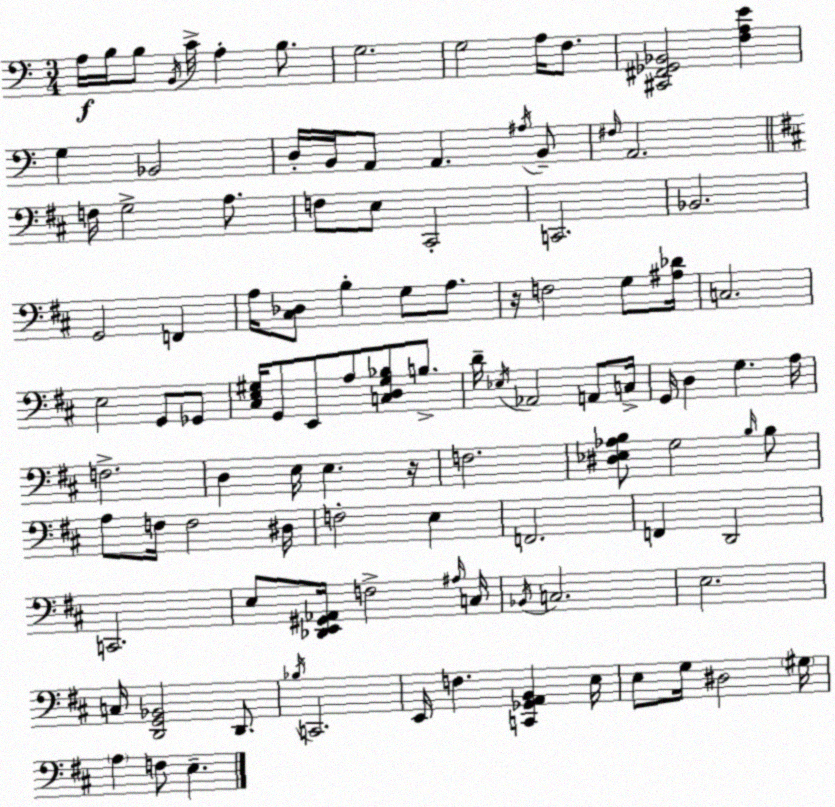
X:1
T:
M:3/4
L:1/8
K:Am clef=bass
!f!A,/2 B,/2 B, {/B,,/2} !accent!C/2 .A,2 B,3/2 | G,6 | G,4 A,/2 F,3/2 | [^C,,^F,,_G,,_B,,]4 [=F,A,E]2 |
G,2 _B,,4 | .D,/2 B,,/2 A,, A,,3 {/^A,/2} !tenuto!B,, | {^F,/2} A,,6 ||
K:Bm clef=bass
=F,/2 !accent!G,4 A,3/2 | =F, E, .C,,4 | =C,,6 | _B,,6 |
G,,4 =F,,2 | A,/2 [C,_D,] .B,2 G, A,3/2 | z/2 =F,4 G, [^A,_D]/2 | =C,6 |
E,4 G,, _G,, | [C,E,^G,]/2 =G,, E,, A, [=C,D,^G,_B,] !accent!=B,3/2 | !tenuto!D/2 {/_E,/2} _A,,4 =A,, !accent!=C,/2 | G,,/2 D,2 G,3 A,/2 |
!accent!=F,6 | D,2 E,/2 E,3 z/2 | =F,6 | [^D,_E,_A,B,] G,4 {B,/2} B, |
A, =F,/2 =F,4 ^D,/2 | .=F,4 E,2 | =F,,6 | =F,,2 D,,4 |
=C,,6 | E, [_D,,E,,^G,,_A,,]/2 !accent!=F,4 {^A,/2} =C,/2 | {/_B,,/2} =C,6 | E,6 |
=C,/2 [D,,G,,_B,,]4 D,,3/2 | {/_B,/2} =C,,6 | E,,/2 =F,3 [=C,,_G,,A,,B,,]2 E,/2 | E, G,/2 ^D,4 ^G,/2 |
A,2 =F, !tenuto!E,3 |]